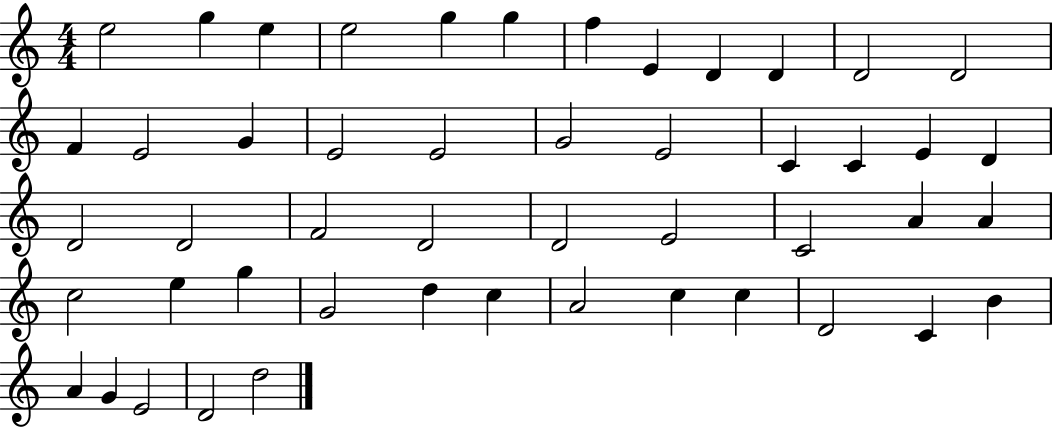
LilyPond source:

{
  \clef treble
  \numericTimeSignature
  \time 4/4
  \key c \major
  e''2 g''4 e''4 | e''2 g''4 g''4 | f''4 e'4 d'4 d'4 | d'2 d'2 | \break f'4 e'2 g'4 | e'2 e'2 | g'2 e'2 | c'4 c'4 e'4 d'4 | \break d'2 d'2 | f'2 d'2 | d'2 e'2 | c'2 a'4 a'4 | \break c''2 e''4 g''4 | g'2 d''4 c''4 | a'2 c''4 c''4 | d'2 c'4 b'4 | \break a'4 g'4 e'2 | d'2 d''2 | \bar "|."
}